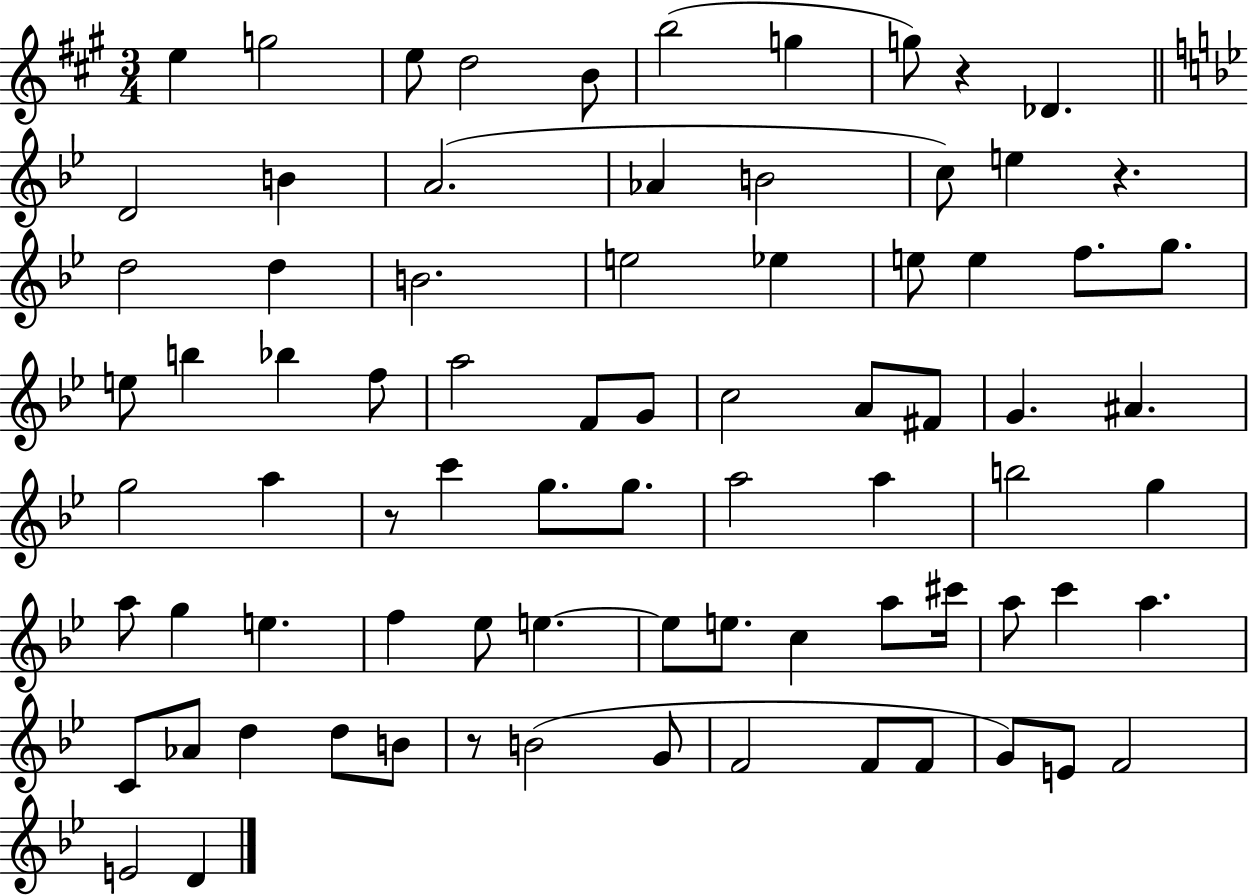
E5/q G5/h E5/e D5/h B4/e B5/h G5/q G5/e R/q Db4/q. D4/h B4/q A4/h. Ab4/q B4/h C5/e E5/q R/q. D5/h D5/q B4/h. E5/h Eb5/q E5/e E5/q F5/e. G5/e. E5/e B5/q Bb5/q F5/e A5/h F4/e G4/e C5/h A4/e F#4/e G4/q. A#4/q. G5/h A5/q R/e C6/q G5/e. G5/e. A5/h A5/q B5/h G5/q A5/e G5/q E5/q. F5/q Eb5/e E5/q. E5/e E5/e. C5/q A5/e C#6/s A5/e C6/q A5/q. C4/e Ab4/e D5/q D5/e B4/e R/e B4/h G4/e F4/h F4/e F4/e G4/e E4/e F4/h E4/h D4/q